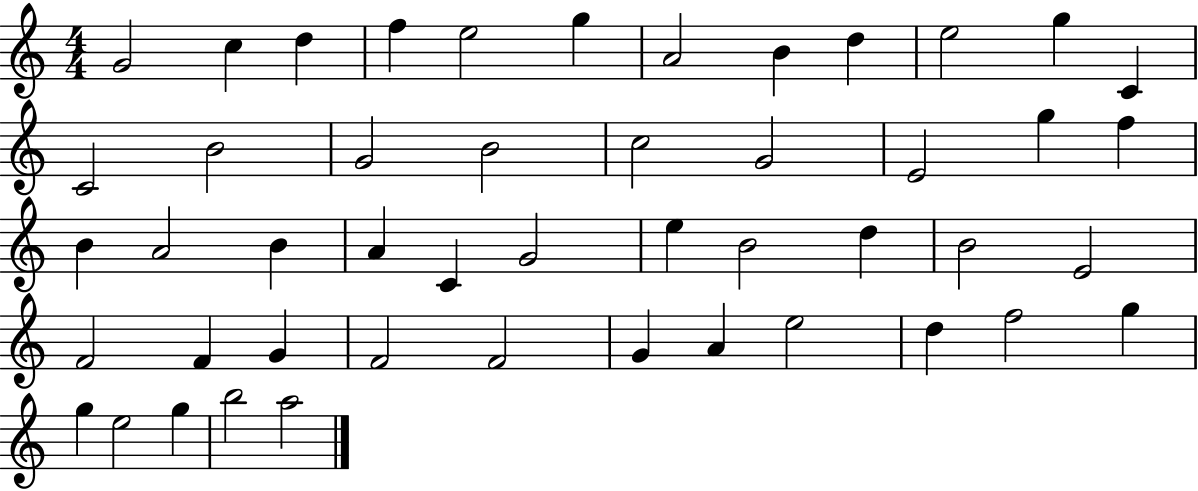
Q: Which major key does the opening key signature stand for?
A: C major